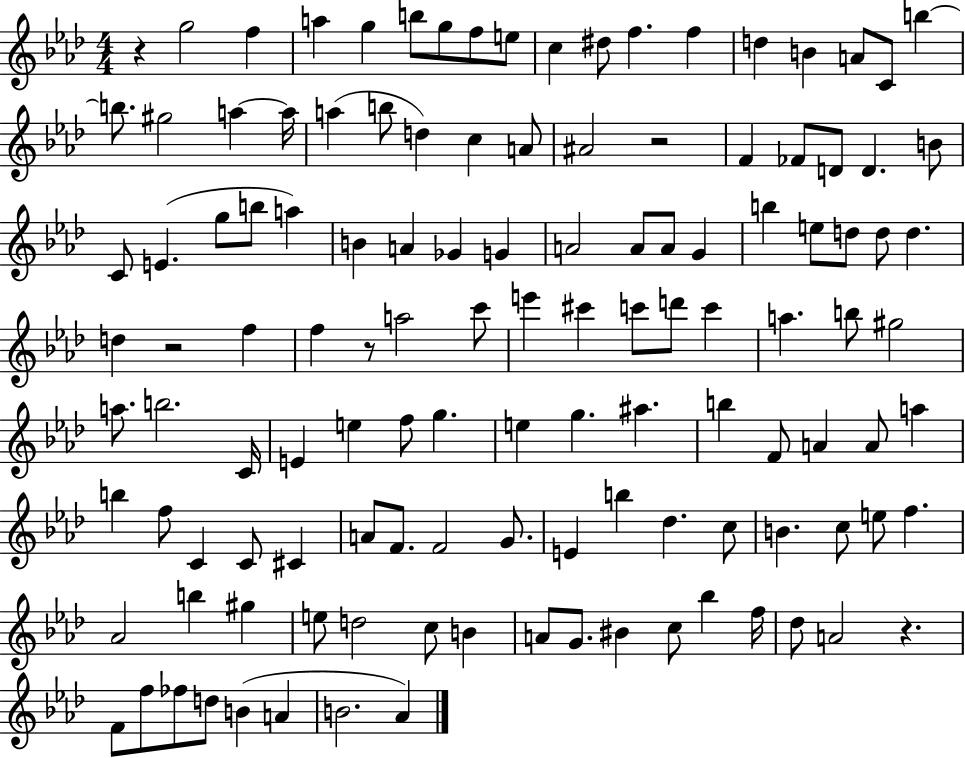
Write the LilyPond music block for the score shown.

{
  \clef treble
  \numericTimeSignature
  \time 4/4
  \key aes \major
  r4 g''2 f''4 | a''4 g''4 b''8 g''8 f''8 e''8 | c''4 dis''8 f''4. f''4 | d''4 b'4 a'8 c'8 b''4~ | \break b''8. gis''2 a''4~ a''16 | a''4( b''8 d''4) c''4 a'8 | ais'2 r2 | f'4 fes'8 d'8 d'4. b'8 | \break c'8 e'4.( g''8 b''8 a''4) | b'4 a'4 ges'4 g'4 | a'2 a'8 a'8 g'4 | b''4 e''8 d''8 d''8 d''4. | \break d''4 r2 f''4 | f''4 r8 a''2 c'''8 | e'''4 cis'''4 c'''8 d'''8 c'''4 | a''4. b''8 gis''2 | \break a''8. b''2. c'16 | e'4 e''4 f''8 g''4. | e''4 g''4. ais''4. | b''4 f'8 a'4 a'8 a''4 | \break b''4 f''8 c'4 c'8 cis'4 | a'8 f'8. f'2 g'8. | e'4 b''4 des''4. c''8 | b'4. c''8 e''8 f''4. | \break aes'2 b''4 gis''4 | e''8 d''2 c''8 b'4 | a'8 g'8. bis'4 c''8 bes''4 f''16 | des''8 a'2 r4. | \break f'8 f''8 fes''8 d''8 b'4( a'4 | b'2. aes'4) | \bar "|."
}